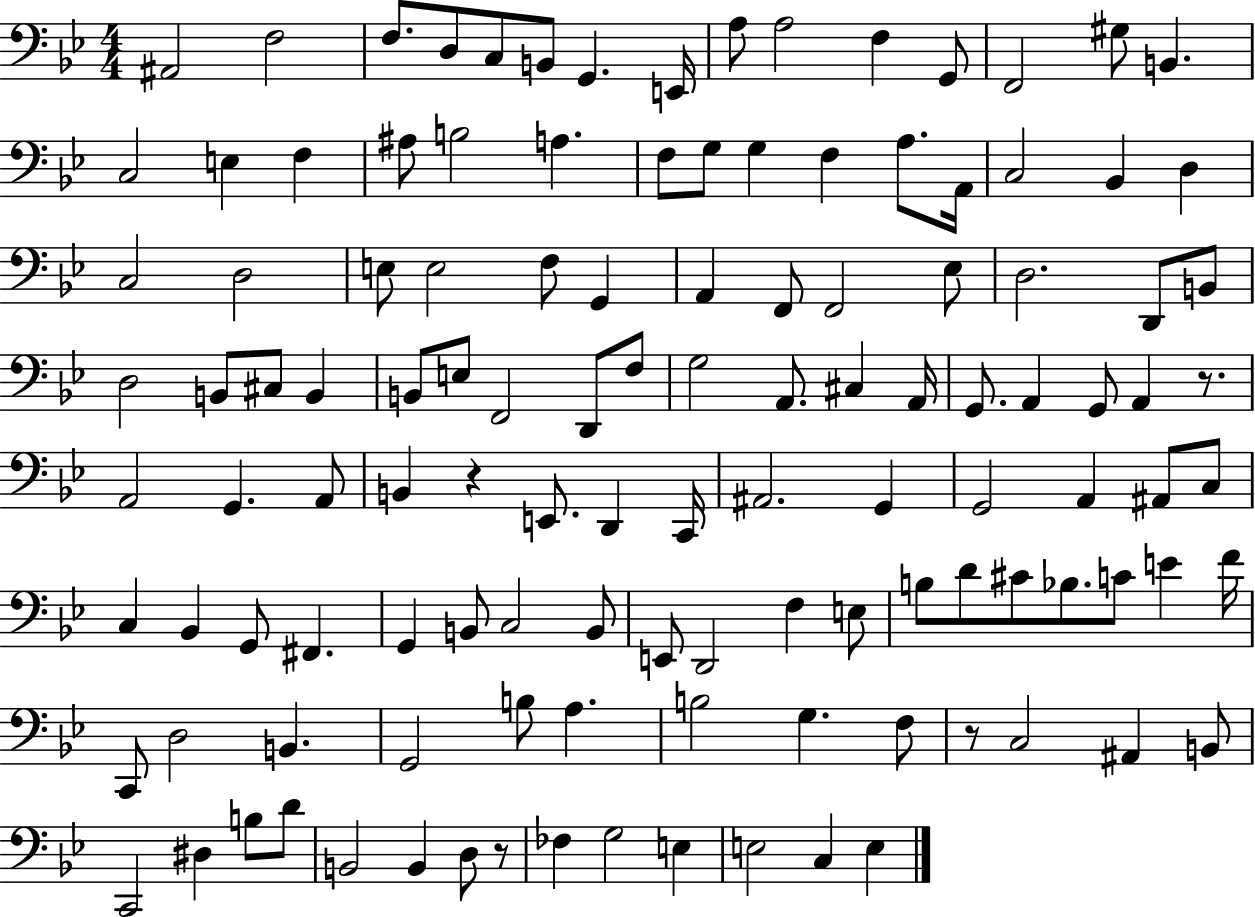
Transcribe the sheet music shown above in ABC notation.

X:1
T:
M:4/4
L:1/8
K:Bb clef=bass
^A,,4 F,4 | F,3/2 D, C, =B,, G,,3 =E,,/2 | A, A,4 F,2 G,, | F,,4 ^G, =B,,3 |
C,4 =E,2 F,2 | ^A, =B,4 =A,3 | F, G, G,2 F,2 A,3/2 A,,/2 | C,4 B,,2 D,2 |
C,4 D,4 | =E, =E,4 F, G,,2 | A,,2 F,, F,,4 E, | D,6 D,, =B,, |
D,4 =B,, ^C, =B,,2 | =B,, =E, F,,4 D,, F, | G,4 A,,3/2 ^C,2 A,,/2 | G,,3/2 A,,2 G,, A,,2 z3/2 |
A,,4 G,,3 A,, | =B,,2 z2 =E,,3/2 D,,2 C,,/2 | ^A,,6 G,,2 | G,,4 A,,2 ^A,, C, |
C,2 B,,2 G,, ^F,,3 | G,,2 =B,, C,4 =B,, | =E,, D,,4 F,2 =E, | =B, D ^C _B,3/2 =C =E2 F/2 |
C,, D,4 =B,,3 | G,,4 =B, A,3 | =B,4 G,3 F, | z C,4 ^A,,2 =B,, |
C,,4 ^D,2 =B, =D | =B,,4 =B,,2 D, z | _F,2 G,4 =E,2 | =E,4 C,2 =E,2 |]